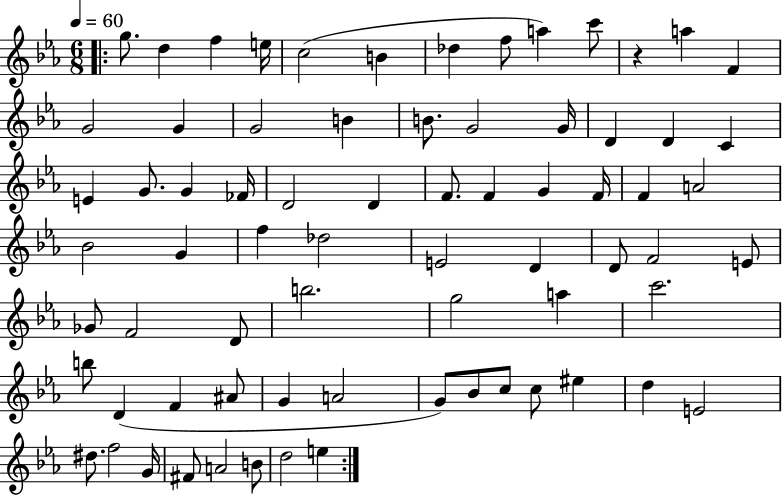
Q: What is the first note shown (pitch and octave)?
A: G5